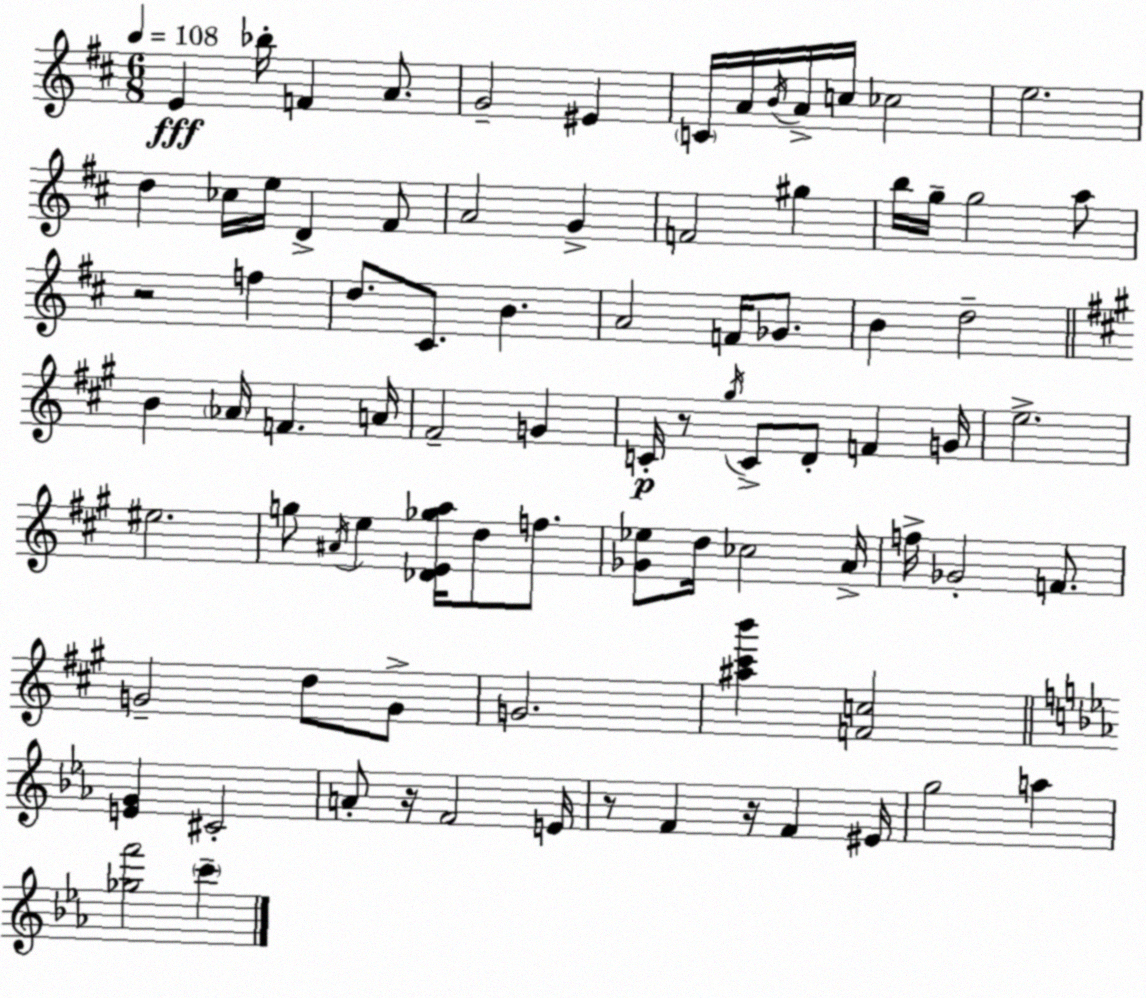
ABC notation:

X:1
T:
M:6/8
L:1/8
Q:1/4=108
K:D
!fff!E2 ._b/2 =F2 A3/2 | !tenuto!G4 ^E2 | =C/2 A/2 {/B/2} !accent!A/2 =c/2 _c4 | e6 |
d2 _c/2 e/2 !accent!D2 F | A4 !accent!G2 | =F4 ^g2 | b/2 !tenuto!g/2 g4 a |
z4 =f2 | d3/2 C3/2 B3 | A4 =F/2 _G3/2 | B2 !tenuto!d4 ||
K:A
B2 _A/2 =F3 =A/2 | !tenuto!F4 =G2 | !p!.=C/2 z {/g/2} !accent!=C .D =F2 =G/2 | !accent!e6 |
^e6 | =g {/^A/2} e2 [_DE_g=a]/2 =d =f3/2 | [_G_e] d/2 _c4 !accent!A/2 | !accent!=f/2 ._G4 =F3/2 |
!tenuto!=G4 d !accent!=G | =G6 | [^ac'b']2 [=F=c]4 ||
K:Eb
[=EG]2 .^C4 | .=A z/2 F4 =E/2 | z F2 z/2 F2 ^E/2 | g4 =a2 |
[_gf']4 !tenuto!c'2 |]